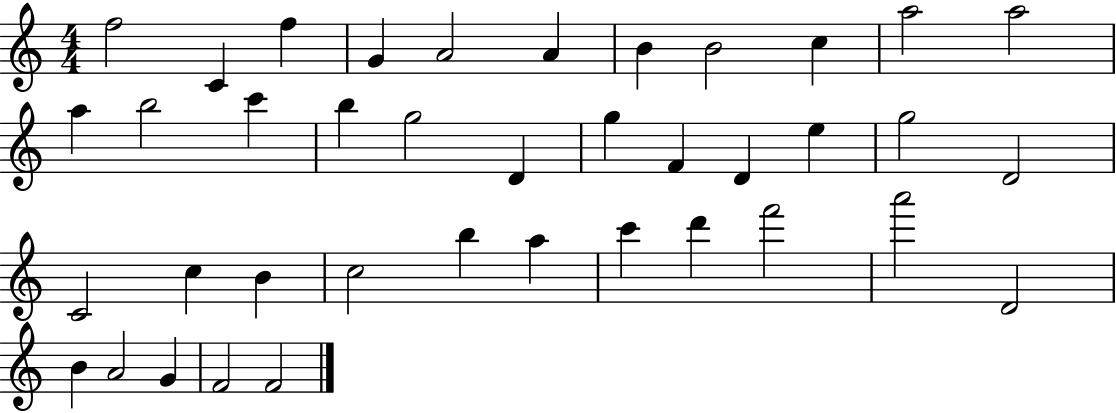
X:1
T:
M:4/4
L:1/8
K:C
f4 C2 f2 | G2 A4 A2 | B2 B4 c2 | a4 a4 |
a2 b4 c'2 | b2 g4 D2 | g2 F2 D2 e2 | g4 D4 |
C4 c2 B2 | c4 b2 a2 | c'2 d'2 f'4 | a'4 D4 |
B2 A4 G2 | F4 F4 |]